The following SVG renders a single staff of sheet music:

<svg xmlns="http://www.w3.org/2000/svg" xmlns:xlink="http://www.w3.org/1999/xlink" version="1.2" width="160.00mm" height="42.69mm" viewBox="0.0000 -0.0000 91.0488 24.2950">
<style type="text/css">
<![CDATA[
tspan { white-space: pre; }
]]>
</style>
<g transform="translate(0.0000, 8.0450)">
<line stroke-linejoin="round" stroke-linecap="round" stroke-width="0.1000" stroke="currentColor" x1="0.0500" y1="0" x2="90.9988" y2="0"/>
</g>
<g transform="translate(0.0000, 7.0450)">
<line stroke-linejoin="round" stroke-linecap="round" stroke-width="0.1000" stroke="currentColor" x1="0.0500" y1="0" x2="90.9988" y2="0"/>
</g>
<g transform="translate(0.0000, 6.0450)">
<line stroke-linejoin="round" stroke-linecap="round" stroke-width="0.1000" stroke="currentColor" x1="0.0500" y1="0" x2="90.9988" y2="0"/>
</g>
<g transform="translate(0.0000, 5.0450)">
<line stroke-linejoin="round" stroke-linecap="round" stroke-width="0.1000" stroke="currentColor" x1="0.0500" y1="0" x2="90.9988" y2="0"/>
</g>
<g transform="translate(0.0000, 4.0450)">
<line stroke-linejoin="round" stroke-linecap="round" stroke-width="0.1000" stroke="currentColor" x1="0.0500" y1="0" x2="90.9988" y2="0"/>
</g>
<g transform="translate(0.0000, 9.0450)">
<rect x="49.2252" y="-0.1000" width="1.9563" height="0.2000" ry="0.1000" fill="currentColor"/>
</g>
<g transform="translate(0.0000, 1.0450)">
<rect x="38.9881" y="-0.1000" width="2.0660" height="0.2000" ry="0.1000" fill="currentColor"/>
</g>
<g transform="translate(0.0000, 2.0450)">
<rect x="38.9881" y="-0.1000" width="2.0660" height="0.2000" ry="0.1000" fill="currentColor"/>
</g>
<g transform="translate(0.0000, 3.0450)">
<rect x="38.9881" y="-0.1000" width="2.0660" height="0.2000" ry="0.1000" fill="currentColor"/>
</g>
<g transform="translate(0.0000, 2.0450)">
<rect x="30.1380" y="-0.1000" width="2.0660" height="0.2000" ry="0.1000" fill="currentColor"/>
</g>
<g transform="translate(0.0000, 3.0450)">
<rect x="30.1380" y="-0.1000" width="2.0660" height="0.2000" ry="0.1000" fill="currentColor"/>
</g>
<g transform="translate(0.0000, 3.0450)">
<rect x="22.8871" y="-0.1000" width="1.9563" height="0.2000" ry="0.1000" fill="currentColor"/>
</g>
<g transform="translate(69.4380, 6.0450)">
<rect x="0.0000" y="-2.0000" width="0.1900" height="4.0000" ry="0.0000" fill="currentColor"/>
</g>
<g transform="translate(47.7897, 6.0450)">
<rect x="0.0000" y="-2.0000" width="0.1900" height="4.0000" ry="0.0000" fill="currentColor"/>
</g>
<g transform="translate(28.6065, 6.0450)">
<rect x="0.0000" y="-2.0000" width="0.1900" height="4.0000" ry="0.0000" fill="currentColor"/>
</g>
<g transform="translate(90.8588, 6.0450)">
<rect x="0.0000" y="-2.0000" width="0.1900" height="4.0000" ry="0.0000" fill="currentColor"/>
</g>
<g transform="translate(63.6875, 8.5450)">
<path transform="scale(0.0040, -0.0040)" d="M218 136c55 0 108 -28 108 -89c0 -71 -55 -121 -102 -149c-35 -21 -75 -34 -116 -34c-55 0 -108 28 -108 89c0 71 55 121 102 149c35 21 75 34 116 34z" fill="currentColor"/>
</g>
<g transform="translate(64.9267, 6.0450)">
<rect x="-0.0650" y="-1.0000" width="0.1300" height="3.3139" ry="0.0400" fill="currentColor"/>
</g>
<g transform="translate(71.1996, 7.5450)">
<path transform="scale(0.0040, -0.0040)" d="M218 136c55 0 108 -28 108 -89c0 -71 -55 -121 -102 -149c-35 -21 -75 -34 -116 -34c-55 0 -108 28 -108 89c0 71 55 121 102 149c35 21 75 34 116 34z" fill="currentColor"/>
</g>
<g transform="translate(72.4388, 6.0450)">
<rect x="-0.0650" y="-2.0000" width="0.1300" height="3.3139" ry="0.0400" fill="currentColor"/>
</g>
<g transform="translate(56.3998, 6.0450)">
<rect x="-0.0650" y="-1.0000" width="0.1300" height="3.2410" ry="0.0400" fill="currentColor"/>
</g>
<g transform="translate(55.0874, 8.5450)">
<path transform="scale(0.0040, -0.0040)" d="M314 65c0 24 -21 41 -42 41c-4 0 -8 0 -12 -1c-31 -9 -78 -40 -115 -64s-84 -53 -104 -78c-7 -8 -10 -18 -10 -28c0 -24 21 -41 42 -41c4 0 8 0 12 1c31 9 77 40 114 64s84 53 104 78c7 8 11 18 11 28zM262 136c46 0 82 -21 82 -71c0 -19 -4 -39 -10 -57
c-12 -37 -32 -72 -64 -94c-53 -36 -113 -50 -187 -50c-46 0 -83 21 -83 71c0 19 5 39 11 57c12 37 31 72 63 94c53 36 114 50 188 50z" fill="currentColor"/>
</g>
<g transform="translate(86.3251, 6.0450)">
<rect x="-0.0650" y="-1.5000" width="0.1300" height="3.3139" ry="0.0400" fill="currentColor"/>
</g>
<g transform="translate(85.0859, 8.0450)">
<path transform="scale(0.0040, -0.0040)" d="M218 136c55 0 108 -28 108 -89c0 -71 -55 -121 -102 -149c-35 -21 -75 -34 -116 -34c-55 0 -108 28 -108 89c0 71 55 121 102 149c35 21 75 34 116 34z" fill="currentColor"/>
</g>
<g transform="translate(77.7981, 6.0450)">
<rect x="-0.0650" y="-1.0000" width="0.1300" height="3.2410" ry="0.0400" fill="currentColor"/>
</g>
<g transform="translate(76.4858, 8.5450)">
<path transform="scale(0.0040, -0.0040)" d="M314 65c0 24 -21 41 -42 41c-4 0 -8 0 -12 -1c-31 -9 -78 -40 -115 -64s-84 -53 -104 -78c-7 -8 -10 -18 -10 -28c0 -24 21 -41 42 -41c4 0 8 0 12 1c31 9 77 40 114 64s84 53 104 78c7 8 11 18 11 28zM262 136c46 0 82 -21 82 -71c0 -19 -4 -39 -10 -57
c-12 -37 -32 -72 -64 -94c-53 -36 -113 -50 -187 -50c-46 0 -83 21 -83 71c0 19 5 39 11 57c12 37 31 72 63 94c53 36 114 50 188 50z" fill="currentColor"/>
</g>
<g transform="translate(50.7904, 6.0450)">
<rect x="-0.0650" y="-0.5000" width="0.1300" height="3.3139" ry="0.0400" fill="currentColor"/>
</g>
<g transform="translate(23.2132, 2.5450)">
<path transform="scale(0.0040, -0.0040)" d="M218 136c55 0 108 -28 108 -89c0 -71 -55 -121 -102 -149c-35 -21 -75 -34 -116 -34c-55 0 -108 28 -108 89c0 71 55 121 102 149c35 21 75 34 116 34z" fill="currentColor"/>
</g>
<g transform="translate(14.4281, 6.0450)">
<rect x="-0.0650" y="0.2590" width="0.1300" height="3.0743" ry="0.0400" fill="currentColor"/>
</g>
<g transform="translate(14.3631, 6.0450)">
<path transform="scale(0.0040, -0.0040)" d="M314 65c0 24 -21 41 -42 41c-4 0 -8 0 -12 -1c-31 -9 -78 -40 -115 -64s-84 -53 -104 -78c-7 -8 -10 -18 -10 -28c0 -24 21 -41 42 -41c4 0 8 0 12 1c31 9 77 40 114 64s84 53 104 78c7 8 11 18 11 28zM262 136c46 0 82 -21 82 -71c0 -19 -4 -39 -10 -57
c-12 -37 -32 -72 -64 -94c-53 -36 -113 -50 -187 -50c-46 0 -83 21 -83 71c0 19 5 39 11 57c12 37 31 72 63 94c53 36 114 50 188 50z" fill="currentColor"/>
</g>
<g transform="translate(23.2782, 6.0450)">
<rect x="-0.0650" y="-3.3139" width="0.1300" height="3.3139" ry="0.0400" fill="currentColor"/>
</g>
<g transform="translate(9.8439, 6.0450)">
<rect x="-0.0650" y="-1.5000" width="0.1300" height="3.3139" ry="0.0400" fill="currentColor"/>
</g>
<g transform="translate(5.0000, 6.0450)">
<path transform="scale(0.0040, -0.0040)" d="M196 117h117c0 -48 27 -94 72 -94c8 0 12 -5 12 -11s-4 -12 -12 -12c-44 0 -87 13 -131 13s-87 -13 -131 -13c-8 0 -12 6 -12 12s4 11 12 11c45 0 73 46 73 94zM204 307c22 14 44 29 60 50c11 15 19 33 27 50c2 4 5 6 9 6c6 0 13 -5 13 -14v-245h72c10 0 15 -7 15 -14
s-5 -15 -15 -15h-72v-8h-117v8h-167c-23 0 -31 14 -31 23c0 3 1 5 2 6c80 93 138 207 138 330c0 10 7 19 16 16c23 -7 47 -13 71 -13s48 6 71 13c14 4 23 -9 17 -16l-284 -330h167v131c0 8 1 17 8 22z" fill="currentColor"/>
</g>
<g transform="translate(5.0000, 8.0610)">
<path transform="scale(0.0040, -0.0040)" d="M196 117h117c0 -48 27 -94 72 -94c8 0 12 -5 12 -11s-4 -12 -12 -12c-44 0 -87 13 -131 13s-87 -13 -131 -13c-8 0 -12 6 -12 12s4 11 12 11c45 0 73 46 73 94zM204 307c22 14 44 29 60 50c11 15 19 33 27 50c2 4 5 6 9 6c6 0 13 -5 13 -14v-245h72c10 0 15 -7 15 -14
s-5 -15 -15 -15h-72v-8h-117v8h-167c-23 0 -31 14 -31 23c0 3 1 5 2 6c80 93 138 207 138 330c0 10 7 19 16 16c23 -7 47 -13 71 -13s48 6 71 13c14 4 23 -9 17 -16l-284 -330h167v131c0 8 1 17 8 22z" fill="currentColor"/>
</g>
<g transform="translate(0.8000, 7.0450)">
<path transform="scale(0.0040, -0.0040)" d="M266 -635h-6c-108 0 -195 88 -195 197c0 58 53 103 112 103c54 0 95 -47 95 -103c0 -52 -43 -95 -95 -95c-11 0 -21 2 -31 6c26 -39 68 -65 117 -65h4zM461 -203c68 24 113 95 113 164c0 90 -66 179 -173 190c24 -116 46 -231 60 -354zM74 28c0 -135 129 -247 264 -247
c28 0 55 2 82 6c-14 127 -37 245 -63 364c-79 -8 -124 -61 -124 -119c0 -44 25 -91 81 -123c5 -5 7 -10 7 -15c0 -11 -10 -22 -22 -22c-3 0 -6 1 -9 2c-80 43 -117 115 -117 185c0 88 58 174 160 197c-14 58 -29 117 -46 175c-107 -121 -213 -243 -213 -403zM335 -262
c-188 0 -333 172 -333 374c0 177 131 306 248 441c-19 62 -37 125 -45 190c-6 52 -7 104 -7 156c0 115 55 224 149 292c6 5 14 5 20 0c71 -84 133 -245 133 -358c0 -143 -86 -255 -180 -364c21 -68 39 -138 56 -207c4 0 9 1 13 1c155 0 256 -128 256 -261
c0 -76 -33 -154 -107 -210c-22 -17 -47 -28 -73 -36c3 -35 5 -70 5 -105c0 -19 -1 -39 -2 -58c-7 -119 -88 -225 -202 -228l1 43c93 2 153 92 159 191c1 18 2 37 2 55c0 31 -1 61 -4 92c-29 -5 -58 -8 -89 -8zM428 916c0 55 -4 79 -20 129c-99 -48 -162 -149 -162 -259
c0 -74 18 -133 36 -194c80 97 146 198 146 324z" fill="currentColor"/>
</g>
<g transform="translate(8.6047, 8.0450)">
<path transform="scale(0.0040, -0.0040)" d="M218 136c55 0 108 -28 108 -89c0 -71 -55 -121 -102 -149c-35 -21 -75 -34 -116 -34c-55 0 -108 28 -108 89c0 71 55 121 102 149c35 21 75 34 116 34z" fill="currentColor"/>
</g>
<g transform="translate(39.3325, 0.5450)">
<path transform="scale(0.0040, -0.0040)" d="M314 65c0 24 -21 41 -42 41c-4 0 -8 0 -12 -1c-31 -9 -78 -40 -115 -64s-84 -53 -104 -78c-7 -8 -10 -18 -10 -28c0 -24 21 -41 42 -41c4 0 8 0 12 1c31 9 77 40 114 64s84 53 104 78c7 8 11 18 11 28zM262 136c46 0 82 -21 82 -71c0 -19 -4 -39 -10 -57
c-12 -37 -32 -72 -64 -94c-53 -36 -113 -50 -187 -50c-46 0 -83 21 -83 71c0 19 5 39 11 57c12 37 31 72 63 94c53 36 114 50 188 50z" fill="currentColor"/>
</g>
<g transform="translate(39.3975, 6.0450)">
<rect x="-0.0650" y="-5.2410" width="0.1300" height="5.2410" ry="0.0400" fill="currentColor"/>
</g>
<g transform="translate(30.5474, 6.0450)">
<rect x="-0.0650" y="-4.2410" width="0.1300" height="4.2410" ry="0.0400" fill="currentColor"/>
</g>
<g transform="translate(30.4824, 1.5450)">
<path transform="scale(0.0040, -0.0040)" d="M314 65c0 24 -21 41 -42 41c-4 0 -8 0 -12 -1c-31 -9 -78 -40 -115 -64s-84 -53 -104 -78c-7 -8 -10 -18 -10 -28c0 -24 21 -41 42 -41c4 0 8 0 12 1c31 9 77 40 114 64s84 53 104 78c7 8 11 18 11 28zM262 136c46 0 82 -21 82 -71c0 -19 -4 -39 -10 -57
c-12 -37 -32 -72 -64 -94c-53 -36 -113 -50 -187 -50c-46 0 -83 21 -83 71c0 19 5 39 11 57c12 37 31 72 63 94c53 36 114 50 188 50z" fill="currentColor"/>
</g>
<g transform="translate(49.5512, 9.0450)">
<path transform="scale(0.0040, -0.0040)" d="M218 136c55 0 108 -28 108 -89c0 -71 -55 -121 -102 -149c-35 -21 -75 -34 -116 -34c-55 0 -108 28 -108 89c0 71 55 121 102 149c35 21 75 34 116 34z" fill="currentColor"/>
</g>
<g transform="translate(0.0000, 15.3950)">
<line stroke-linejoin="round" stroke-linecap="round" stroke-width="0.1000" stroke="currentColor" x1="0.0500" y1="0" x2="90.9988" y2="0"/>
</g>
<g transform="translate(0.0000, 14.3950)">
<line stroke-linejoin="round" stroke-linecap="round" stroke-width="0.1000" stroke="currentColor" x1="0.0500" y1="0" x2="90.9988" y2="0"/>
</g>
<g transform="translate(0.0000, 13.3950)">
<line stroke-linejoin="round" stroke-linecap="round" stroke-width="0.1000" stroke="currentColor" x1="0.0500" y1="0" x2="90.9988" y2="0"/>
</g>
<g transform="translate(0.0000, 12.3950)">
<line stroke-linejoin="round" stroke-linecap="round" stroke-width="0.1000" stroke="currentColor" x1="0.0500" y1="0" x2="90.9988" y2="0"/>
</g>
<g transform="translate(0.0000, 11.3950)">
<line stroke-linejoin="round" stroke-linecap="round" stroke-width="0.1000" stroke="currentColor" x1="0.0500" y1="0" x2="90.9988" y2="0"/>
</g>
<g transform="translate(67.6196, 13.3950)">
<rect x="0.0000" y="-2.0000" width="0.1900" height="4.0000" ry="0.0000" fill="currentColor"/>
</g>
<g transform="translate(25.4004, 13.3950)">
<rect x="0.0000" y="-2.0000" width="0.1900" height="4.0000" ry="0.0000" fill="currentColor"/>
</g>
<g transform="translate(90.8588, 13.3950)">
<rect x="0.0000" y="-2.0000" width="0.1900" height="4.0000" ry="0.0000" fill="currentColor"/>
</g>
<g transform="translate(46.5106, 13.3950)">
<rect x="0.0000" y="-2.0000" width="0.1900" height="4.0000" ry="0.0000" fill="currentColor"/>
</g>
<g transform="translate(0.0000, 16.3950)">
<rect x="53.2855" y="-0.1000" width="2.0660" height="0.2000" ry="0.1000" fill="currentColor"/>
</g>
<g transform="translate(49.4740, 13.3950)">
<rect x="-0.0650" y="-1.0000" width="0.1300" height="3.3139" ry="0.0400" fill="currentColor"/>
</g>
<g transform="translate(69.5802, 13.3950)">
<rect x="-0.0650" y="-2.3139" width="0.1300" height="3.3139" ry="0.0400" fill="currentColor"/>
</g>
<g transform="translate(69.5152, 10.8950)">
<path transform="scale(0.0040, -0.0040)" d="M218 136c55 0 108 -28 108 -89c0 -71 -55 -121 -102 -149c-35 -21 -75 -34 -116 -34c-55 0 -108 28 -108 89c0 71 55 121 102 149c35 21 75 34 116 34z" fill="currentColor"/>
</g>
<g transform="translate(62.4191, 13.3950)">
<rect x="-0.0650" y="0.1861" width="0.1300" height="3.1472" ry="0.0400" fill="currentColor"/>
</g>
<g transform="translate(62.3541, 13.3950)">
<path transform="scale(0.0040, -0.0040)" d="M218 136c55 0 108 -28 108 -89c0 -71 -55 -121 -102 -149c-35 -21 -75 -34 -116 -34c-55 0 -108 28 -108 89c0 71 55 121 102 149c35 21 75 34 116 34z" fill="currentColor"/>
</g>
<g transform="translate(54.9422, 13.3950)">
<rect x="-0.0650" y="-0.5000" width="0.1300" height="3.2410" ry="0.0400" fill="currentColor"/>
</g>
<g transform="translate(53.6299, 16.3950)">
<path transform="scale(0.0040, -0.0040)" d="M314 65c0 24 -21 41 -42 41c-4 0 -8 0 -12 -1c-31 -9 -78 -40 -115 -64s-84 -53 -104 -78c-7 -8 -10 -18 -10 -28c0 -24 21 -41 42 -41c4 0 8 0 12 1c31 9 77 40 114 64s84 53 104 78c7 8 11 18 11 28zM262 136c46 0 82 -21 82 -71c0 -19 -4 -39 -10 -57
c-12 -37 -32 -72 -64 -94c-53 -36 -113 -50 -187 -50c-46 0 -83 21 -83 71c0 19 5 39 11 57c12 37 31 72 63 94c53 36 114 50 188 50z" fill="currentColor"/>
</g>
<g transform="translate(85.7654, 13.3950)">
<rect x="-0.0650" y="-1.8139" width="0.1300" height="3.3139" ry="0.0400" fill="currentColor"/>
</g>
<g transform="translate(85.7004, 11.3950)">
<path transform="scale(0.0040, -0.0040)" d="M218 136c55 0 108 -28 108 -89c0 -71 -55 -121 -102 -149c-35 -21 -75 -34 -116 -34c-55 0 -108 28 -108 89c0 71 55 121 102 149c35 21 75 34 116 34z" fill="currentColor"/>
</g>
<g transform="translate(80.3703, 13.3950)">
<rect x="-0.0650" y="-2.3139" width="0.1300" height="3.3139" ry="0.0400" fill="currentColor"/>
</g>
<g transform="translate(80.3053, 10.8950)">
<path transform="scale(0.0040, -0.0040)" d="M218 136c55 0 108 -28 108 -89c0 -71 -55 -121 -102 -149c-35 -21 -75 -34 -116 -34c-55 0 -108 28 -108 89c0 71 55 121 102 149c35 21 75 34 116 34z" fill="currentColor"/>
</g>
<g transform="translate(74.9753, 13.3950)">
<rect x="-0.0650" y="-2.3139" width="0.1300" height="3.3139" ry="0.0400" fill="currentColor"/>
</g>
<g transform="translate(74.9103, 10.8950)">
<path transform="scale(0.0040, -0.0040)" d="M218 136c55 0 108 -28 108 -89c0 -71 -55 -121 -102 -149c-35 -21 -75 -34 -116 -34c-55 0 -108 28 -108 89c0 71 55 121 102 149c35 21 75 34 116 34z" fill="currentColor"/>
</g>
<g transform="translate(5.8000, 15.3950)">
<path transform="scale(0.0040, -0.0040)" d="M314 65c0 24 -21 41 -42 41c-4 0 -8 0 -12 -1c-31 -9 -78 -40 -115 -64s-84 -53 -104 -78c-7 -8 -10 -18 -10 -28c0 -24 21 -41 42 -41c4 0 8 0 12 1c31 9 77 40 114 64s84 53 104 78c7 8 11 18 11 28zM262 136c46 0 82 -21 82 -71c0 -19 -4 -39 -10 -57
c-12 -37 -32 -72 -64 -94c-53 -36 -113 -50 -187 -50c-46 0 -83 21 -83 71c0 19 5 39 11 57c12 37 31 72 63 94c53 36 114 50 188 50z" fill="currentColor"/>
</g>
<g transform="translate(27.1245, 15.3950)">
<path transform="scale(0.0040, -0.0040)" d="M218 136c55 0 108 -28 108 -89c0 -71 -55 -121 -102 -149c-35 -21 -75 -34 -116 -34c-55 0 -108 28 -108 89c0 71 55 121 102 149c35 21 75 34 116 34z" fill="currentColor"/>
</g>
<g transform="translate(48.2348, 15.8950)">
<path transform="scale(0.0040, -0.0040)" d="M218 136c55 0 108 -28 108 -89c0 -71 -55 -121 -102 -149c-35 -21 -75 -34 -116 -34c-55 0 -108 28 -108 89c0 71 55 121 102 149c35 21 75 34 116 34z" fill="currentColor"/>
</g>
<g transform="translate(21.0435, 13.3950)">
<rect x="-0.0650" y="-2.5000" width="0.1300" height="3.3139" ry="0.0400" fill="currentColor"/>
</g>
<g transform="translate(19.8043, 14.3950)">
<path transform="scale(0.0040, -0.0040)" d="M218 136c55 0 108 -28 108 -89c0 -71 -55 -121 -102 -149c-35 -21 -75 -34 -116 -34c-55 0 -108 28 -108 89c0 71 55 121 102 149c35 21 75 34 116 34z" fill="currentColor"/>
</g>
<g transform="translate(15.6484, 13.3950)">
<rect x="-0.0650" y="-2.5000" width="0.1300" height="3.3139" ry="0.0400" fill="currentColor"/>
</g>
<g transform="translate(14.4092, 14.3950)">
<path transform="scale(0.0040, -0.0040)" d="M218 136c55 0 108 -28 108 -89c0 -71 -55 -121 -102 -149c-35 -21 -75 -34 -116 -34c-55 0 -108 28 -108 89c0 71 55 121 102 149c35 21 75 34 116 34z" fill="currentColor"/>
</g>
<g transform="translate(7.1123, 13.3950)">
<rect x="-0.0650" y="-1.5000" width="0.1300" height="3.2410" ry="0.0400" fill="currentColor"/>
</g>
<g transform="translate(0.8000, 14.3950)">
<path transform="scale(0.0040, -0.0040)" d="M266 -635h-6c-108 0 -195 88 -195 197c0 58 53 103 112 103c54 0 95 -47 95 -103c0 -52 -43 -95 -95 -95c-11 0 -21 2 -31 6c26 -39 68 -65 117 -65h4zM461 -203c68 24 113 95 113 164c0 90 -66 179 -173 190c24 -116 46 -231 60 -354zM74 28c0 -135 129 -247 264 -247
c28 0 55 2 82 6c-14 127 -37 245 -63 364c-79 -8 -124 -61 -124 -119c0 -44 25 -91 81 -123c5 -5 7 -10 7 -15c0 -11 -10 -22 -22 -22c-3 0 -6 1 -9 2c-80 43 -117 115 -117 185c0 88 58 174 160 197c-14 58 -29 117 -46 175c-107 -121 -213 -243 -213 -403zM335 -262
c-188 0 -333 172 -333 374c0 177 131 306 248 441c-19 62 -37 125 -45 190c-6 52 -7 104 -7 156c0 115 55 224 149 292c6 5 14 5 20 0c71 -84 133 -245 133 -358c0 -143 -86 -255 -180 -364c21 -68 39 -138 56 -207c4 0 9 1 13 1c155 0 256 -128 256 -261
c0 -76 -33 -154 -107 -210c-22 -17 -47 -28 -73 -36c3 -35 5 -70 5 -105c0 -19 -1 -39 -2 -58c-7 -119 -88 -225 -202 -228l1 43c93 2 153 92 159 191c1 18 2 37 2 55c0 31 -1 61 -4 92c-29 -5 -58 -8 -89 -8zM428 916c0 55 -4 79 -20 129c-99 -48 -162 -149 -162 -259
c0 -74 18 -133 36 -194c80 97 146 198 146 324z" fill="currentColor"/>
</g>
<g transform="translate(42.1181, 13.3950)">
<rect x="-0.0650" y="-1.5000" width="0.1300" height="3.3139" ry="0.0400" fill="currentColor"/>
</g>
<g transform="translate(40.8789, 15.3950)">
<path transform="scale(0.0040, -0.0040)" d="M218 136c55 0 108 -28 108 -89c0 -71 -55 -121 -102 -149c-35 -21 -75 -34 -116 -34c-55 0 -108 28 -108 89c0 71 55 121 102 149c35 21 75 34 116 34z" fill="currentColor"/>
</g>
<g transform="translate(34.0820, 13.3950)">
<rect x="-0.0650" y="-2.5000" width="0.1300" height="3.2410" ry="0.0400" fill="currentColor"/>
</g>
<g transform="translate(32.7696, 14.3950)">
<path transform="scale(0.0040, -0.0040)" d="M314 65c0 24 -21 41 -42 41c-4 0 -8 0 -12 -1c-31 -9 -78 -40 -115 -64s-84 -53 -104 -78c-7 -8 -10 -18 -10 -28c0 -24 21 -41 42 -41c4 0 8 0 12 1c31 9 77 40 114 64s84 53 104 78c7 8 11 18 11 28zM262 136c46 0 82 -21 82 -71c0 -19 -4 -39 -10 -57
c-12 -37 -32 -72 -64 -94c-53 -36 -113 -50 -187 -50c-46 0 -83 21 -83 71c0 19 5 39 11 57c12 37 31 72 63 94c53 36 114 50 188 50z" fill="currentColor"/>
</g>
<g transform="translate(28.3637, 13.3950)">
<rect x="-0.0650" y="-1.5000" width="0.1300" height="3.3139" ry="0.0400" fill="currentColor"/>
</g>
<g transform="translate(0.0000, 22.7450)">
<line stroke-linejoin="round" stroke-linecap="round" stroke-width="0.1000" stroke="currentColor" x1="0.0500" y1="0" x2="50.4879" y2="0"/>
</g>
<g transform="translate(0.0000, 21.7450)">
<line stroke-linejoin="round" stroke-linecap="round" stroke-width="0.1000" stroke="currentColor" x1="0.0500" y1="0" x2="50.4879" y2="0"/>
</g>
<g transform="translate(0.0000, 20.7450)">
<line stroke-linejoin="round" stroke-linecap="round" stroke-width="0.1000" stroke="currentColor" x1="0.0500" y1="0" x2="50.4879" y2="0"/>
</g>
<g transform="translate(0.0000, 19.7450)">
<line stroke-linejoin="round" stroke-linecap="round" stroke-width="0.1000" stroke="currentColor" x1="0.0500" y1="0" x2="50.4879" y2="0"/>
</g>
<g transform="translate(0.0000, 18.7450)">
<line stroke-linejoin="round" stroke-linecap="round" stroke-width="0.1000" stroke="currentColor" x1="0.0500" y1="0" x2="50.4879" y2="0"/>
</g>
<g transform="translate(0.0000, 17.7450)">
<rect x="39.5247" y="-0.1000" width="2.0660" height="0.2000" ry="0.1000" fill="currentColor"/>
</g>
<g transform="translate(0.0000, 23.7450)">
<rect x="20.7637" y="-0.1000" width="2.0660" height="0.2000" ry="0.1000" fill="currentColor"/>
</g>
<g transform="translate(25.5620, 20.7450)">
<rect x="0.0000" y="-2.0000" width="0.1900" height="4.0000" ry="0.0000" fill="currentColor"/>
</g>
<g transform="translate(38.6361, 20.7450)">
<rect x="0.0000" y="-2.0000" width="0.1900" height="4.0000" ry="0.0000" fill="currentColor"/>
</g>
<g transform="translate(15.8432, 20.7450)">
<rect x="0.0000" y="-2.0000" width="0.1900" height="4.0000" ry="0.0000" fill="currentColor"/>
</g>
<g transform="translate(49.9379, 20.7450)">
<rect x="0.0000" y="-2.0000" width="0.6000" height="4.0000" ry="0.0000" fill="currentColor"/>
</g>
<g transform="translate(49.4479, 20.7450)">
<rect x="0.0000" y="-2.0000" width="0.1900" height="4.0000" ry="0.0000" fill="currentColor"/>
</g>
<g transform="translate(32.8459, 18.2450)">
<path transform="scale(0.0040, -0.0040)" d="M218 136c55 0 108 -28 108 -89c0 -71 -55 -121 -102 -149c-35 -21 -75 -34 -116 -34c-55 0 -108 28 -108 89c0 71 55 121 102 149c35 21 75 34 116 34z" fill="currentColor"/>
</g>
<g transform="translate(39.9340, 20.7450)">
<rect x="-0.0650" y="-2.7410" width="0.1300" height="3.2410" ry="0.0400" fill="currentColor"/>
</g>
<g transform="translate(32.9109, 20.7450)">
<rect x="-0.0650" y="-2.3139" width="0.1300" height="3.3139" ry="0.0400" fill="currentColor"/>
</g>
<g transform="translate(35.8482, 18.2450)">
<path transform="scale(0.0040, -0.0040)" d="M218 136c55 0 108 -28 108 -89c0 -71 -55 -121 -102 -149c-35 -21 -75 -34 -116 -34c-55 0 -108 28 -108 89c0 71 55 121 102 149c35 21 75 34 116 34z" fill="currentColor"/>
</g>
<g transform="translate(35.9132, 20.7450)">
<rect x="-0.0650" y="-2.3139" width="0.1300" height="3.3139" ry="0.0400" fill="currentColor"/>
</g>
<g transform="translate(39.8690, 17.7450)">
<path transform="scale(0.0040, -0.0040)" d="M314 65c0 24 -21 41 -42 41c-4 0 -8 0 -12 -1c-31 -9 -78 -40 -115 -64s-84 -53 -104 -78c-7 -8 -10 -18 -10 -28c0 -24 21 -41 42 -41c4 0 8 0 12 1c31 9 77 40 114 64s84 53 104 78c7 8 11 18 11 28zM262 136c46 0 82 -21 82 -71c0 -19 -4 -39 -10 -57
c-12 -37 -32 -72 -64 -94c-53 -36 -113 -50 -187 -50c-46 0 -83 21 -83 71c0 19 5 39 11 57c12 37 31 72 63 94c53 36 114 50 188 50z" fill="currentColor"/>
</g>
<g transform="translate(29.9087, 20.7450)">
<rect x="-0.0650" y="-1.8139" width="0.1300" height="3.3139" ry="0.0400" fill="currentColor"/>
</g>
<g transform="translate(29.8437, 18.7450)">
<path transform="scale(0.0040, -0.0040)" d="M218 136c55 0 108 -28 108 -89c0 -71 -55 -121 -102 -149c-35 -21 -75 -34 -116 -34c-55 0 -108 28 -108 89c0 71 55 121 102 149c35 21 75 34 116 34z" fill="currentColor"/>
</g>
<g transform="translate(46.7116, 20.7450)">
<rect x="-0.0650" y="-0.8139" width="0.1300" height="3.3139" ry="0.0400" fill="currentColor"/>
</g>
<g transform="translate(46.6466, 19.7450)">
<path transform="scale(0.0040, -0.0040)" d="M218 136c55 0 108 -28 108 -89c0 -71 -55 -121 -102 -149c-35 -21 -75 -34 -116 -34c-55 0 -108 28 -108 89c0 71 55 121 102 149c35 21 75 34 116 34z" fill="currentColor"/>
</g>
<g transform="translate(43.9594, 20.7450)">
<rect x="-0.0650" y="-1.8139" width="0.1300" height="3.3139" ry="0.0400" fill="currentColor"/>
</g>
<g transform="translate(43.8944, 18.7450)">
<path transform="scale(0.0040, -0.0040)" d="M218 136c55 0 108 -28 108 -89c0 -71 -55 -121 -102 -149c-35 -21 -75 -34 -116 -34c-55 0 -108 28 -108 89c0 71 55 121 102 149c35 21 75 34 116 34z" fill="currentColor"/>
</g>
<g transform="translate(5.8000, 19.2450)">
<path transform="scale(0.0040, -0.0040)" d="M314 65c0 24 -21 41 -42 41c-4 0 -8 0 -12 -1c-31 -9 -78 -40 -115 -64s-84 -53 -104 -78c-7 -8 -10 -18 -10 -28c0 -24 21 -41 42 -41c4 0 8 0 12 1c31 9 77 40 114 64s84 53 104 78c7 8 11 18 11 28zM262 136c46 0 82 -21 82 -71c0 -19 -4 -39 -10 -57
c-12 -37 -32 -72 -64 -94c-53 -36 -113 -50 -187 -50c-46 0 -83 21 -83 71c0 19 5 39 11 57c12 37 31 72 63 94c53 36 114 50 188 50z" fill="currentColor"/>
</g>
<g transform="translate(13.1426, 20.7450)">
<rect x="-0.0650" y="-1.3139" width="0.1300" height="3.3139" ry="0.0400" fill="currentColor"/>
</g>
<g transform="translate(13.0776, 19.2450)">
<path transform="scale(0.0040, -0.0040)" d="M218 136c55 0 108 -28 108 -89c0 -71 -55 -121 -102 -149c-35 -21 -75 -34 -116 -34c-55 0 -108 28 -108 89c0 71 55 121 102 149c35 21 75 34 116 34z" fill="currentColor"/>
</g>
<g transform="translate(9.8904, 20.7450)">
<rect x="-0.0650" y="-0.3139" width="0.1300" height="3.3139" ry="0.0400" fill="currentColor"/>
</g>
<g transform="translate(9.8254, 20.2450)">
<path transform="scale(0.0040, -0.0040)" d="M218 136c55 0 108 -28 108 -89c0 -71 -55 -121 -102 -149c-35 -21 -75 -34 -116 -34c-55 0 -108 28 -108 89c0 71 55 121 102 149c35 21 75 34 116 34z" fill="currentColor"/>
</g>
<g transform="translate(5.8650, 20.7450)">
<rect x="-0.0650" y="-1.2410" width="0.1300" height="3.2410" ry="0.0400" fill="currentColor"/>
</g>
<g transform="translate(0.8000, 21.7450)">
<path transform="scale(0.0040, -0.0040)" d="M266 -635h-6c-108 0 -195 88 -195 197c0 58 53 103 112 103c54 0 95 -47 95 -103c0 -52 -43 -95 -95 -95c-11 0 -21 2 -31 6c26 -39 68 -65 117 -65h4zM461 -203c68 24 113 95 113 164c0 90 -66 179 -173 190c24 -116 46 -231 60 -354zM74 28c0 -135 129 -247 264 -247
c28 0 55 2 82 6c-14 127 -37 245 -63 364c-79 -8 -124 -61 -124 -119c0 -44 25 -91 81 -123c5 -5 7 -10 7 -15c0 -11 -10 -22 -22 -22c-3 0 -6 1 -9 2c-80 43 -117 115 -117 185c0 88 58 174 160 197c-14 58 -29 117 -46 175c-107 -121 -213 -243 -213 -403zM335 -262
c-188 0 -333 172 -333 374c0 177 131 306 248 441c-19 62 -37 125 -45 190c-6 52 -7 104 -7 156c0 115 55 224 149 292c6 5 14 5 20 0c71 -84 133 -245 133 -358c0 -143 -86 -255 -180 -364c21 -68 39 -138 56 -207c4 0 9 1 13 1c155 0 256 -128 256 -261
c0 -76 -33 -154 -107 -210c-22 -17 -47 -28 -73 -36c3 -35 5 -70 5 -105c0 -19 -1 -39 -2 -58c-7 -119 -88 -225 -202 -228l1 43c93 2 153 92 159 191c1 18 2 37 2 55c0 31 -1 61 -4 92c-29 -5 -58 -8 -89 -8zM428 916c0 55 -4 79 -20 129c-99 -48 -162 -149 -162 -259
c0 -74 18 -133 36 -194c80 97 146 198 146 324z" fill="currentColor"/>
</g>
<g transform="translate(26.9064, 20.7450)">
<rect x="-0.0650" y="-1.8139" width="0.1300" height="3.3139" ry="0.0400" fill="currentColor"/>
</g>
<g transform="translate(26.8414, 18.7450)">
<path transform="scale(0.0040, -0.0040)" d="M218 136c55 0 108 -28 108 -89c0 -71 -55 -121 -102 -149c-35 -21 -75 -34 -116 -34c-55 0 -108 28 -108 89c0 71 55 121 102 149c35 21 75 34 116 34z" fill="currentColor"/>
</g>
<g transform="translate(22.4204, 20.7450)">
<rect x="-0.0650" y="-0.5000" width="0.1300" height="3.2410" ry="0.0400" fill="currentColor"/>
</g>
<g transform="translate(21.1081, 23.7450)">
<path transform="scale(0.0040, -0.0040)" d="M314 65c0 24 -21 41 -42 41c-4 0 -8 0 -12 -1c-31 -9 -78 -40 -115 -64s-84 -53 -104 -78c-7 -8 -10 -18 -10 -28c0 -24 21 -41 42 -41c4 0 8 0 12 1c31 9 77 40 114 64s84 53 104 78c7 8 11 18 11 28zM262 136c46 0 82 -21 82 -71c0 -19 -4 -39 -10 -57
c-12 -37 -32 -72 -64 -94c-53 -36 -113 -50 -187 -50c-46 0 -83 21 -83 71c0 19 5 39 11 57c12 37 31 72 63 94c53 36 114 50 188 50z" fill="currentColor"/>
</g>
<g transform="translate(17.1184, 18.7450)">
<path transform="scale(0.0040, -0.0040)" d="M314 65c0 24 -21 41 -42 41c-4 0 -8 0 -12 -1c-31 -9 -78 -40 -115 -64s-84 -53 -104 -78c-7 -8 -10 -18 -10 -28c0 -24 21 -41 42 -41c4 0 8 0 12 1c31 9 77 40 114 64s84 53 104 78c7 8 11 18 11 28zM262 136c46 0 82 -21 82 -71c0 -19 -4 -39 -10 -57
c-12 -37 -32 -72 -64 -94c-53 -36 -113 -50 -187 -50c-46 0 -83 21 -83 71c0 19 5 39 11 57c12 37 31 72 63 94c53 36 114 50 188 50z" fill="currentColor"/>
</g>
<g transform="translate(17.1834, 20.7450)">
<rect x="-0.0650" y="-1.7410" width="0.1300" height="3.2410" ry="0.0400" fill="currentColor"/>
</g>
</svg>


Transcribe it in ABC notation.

X:1
T:
M:4/4
L:1/8
K:C
E2 B4 b2 | d'4 f'4 | C2 D4 D2 | F2 D4 E2 |
E4 G2 G2 | E2 G4 E2 | D2 C4 B2 | g2 g2 g2 f2 |
e4 c2 e2 | f4 C4 | f2 f2 g2 g2 | a4 f2 d2 |]